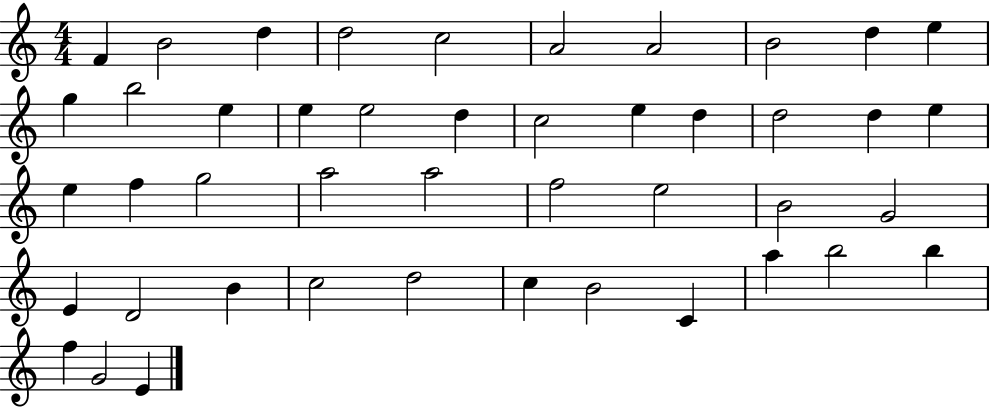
{
  \clef treble
  \numericTimeSignature
  \time 4/4
  \key c \major
  f'4 b'2 d''4 | d''2 c''2 | a'2 a'2 | b'2 d''4 e''4 | \break g''4 b''2 e''4 | e''4 e''2 d''4 | c''2 e''4 d''4 | d''2 d''4 e''4 | \break e''4 f''4 g''2 | a''2 a''2 | f''2 e''2 | b'2 g'2 | \break e'4 d'2 b'4 | c''2 d''2 | c''4 b'2 c'4 | a''4 b''2 b''4 | \break f''4 g'2 e'4 | \bar "|."
}